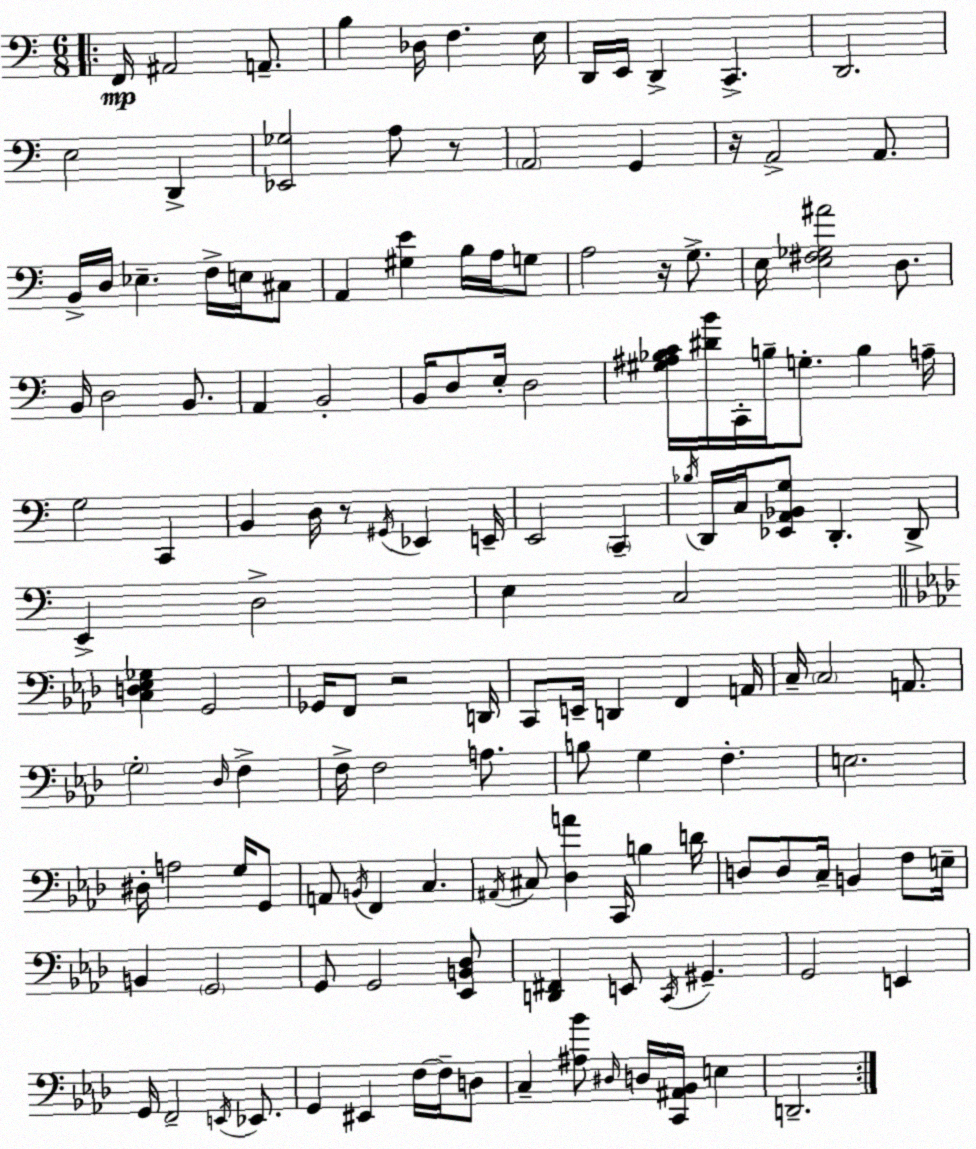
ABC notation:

X:1
T:
M:6/8
L:1/8
K:Am clef=bass
|: !mp!F,,/2 ^A,,4 !tenuto!=A,,3/2 | B,2 _D,/2 F,3 E,/2 | D,,/2 E,,/2 !accent!D,,2 !accent!C,,3 | D,,6 |
E,4 !accent!D,,2 | [_E,,_G,]4 A, z | A,,4 G,,2 | z/2 !accent!A,,4 A,,3/2 |
!accent!B,,/2 D,/2 !tenuto!_E,3 !accent!F,/2 =E,/2 ^C, | A,,2 [^G,E]2 B,/2 A,/2 =G, | A,4 z/2 !accent!G,3/2 | E,/2 [E,^F,_G,^A]4 D,3/2 |
B,,/2 D,4 B,,3/2 | A,,2 .B,,4 | B,,/2 D, .E,/2 D,4 | [^G,^A,_B,C]/2 [^D=B]/2 .C,,/2 !tenuto!=B,/2 .=G,3/2 =B,2 !tenuto!=A,/2 |
G,4 C,,2 | B,,2 D,/2 z {/^G,,/2} _E,,2 !tenuto!=E,,/2 | E,,4 !tenuto!C,,2 | {/_B,/2} D,,/2 C,/2 [_E,,A,,_B,,G,] .D,,3 !accent!D,, |
!accent!E,,2 !accent!D,4 | E,2 C,4 ||
K:Fm clef=bass
[C,=D,E,_G,]2 =G,,4 | _G,,/2 F,, z4 =D,,/2 | C,, !tenuto!=E,,/2 =D,,2 F,,2 =A,,/2 | !tenuto!C,/2 C,4 =A,,3/2 |
.G,4 {D,/2} !accent!F,2 | !accent!F,/2 F,4 =A,3/2 | =B, G,2 .F,3 | =E,6 |
.^D,/2 =A,4 G,/2 G,, | =A,, {/=B,,/2} F,,2 C,3 | {/^A,,/2} ^C, [D,=A]2 =C,,/2 =B,2 =D/2 | =D, =D, !tenuto!C,/2 =B,,2 F, !tenuto!=E,/2 |
=B,,2 G,,4 | G,, G,,4 [E,,=B,,D,] | [=D,,^F,,]2 =E,, {/C,,/2} !tenuto!^G,,3 | G,,4 =E,,2 |
G,,/2 !tenuto!F,,4 {/=E,,/2} _E,,3/2 | G,,2 ^E,,2 F,/2- !tenuto!F,/2 =D, | !tenuto!C,2 [^A,B] {^D,/2} =D,/2 [C,,^A,,B,,]/2 =E,2 | !tenuto!=D,,6 :|